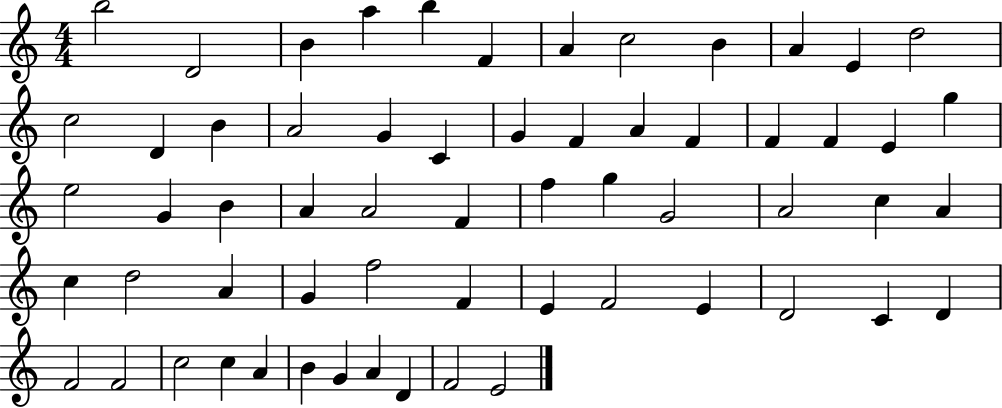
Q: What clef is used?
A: treble